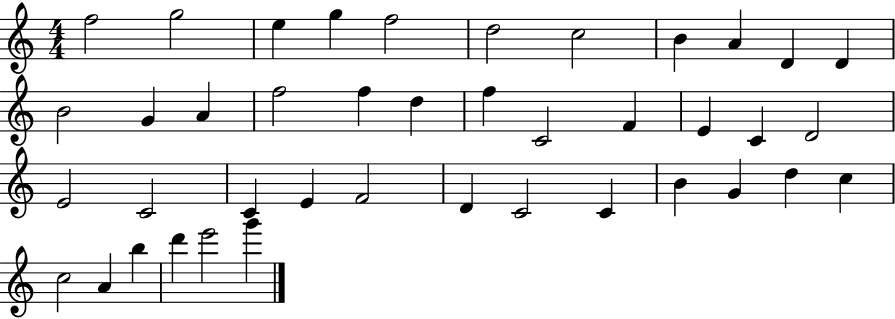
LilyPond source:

{
  \clef treble
  \numericTimeSignature
  \time 4/4
  \key c \major
  f''2 g''2 | e''4 g''4 f''2 | d''2 c''2 | b'4 a'4 d'4 d'4 | \break b'2 g'4 a'4 | f''2 f''4 d''4 | f''4 c'2 f'4 | e'4 c'4 d'2 | \break e'2 c'2 | c'4 e'4 f'2 | d'4 c'2 c'4 | b'4 g'4 d''4 c''4 | \break c''2 a'4 b''4 | d'''4 e'''2 g'''4 | \bar "|."
}